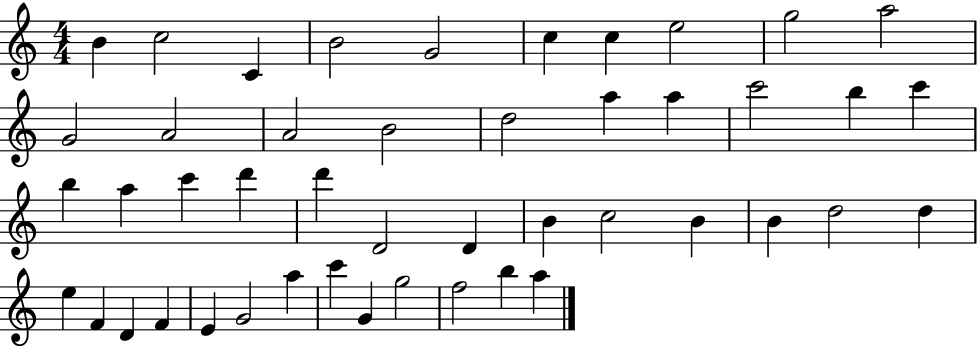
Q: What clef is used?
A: treble